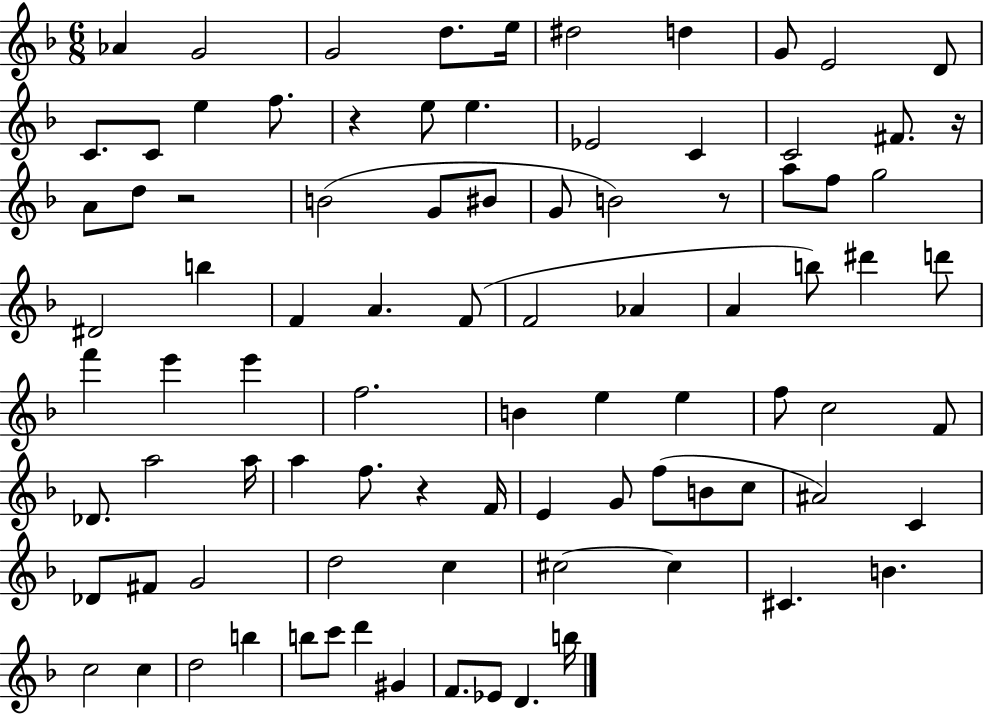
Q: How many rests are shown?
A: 5